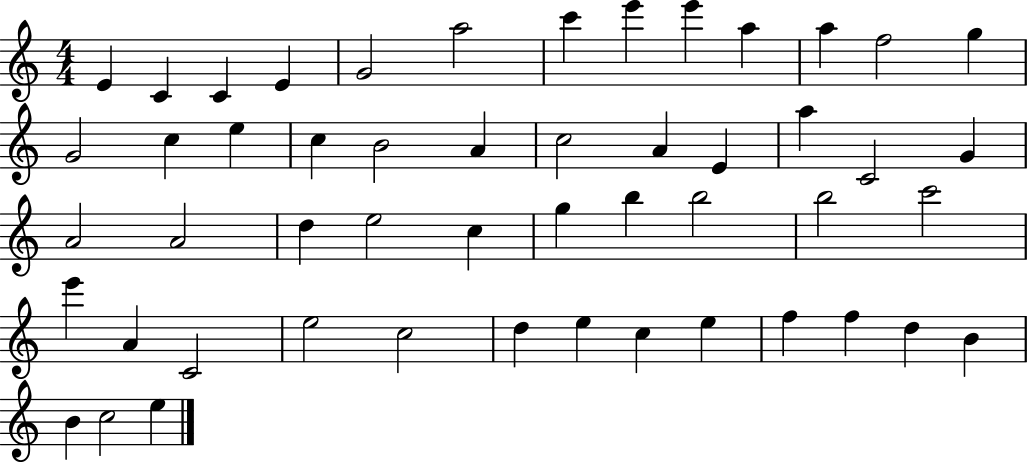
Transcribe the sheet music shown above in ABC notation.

X:1
T:
M:4/4
L:1/8
K:C
E2 C2 C2 E2 | G4 a4 | c'2 e'2 e'2 a2 | a2 f4 g2 |
G4 c2 e2 | c2 B4 A2 | c4 A2 E2 | a2 C4 G2 |
A4 A4 | d2 e4 c2 | g2 b2 b4 | b4 c'4 |
e'2 A2 C4 | e4 c4 | d2 e2 c2 e2 | f2 f2 d2 B2 |
B2 c4 e2 |]